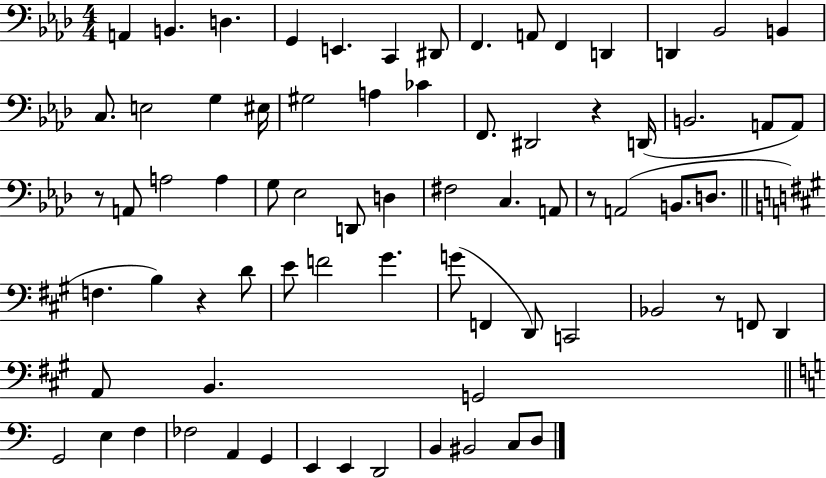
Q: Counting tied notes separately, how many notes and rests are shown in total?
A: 74